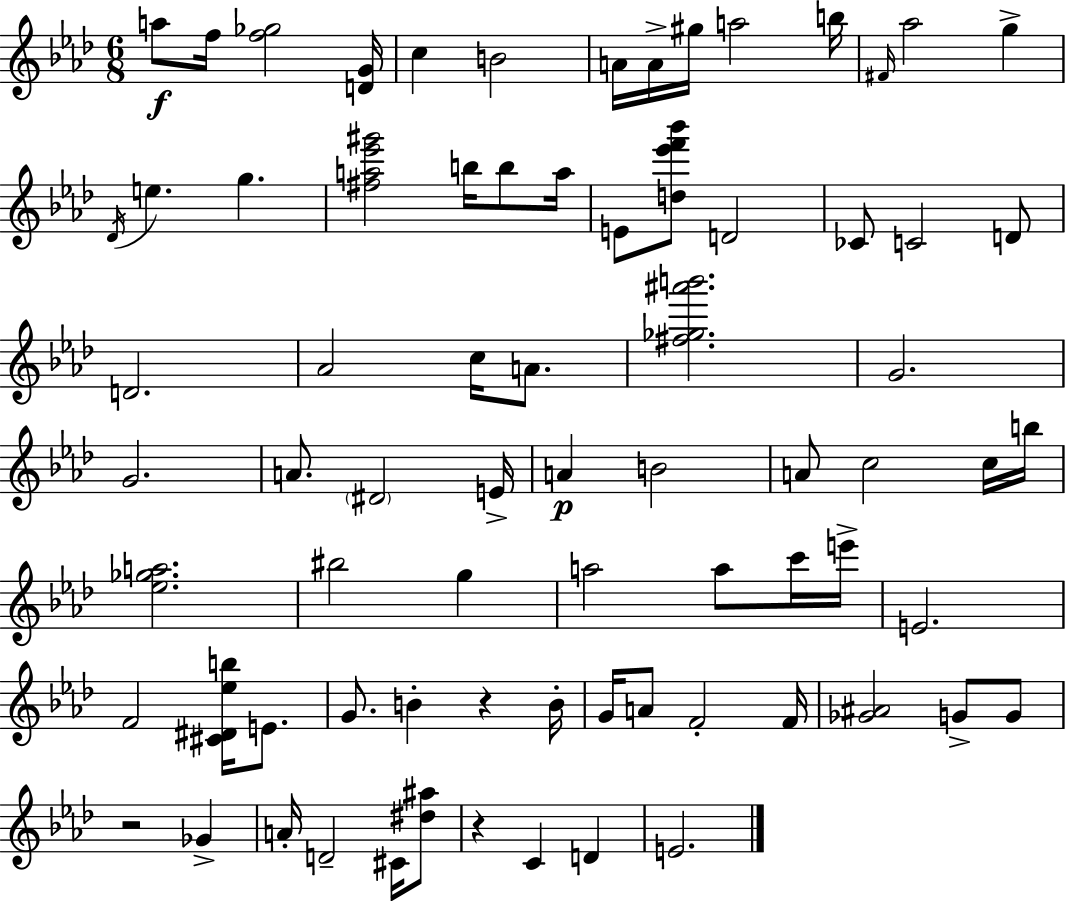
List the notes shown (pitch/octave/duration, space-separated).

A5/e F5/s [F5,Gb5]/h [D4,G4]/s C5/q B4/h A4/s A4/s G#5/s A5/h B5/s {F#4/s} Ab5/h G5/q {Db4/s} E5/q. G5/q. [F#5,A5,Eb6,G#6]/h B5/s B5/e A5/s E4/e [D5,Eb6,F6,Bb6]/e D4/h Cb4/e C4/h D4/e D4/h. Ab4/h C5/s A4/e. [F#5,Gb5,A#6,B6]/h. G4/h. G4/h. A4/e. D#4/h E4/s A4/q B4/h A4/e C5/h C5/s B5/s [Eb5,Gb5,A5]/h. B#5/h G5/q A5/h A5/e C6/s E6/s E4/h. F4/h [C#4,D#4,Eb5,B5]/s E4/e. G4/e. B4/q R/q B4/s G4/s A4/e F4/h F4/s [Gb4,A#4]/h G4/e G4/e R/h Gb4/q A4/s D4/h C#4/s [D#5,A#5]/e R/q C4/q D4/q E4/h.